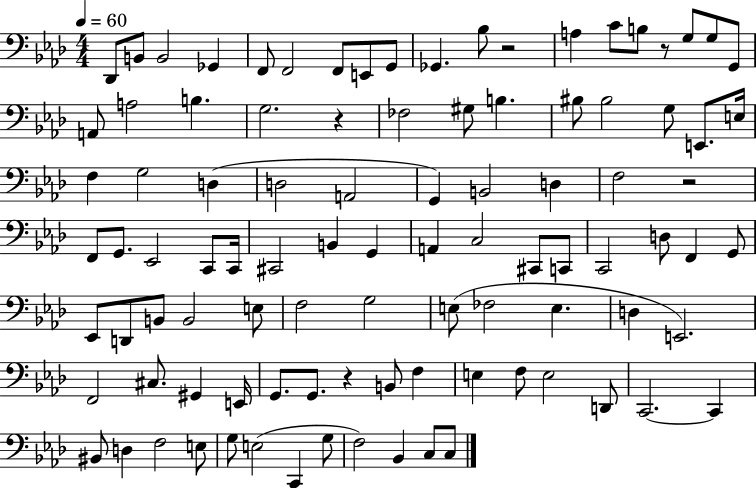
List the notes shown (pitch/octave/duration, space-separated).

Db2/e B2/e B2/h Gb2/q F2/e F2/h F2/e E2/e G2/e Gb2/q. Bb3/e R/h A3/q C4/e B3/e R/e G3/e G3/e G2/e A2/e A3/h B3/q. G3/h. R/q Fb3/h G#3/e B3/q. B#3/e B#3/h G3/e E2/e. E3/s F3/q G3/h D3/q D3/h A2/h G2/q B2/h D3/q F3/h R/h F2/e G2/e. Eb2/h C2/e C2/s C#2/h B2/q G2/q A2/q C3/h C#2/e C2/e C2/h D3/e F2/q G2/e Eb2/e D2/e B2/e B2/h E3/e F3/h G3/h E3/e Fb3/h E3/q. D3/q E2/h. F2/h C#3/e. G#2/q E2/s G2/e. G2/e. R/q B2/e F3/q E3/q F3/e E3/h D2/e C2/h. C2/q B#2/e D3/q F3/h E3/e G3/e E3/h C2/q G3/e F3/h Bb2/q C3/e C3/e